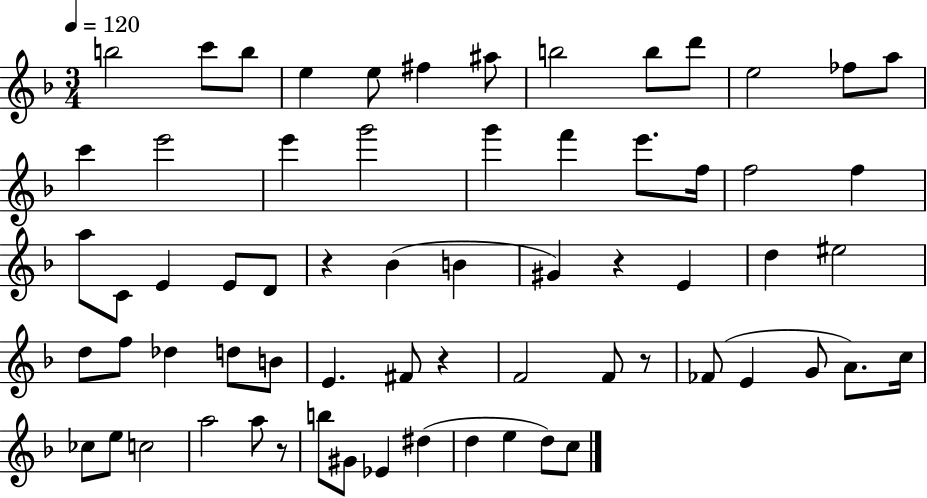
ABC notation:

X:1
T:
M:3/4
L:1/8
Q:1/4=120
K:F
=b4 c' =b | e2 e ^f2 ^a | =b4 =b d' | e4 _f a |
c'2 e'4 | e'2 g'4 | g'2 f'2 e'3/2 f/2 | f4 f2 |
a C E2 E D | z2 (B2 =B2 | ^G2) z2 E2 | d2 ^e4 |
d f _d2 =d =B | E3 ^F z2 | F4 F z | (_F E2 G A3/2) c/2 |
_c e =c4 | a4 a z | =b ^G _E2 (^d2 | d2 e2 d) c |]